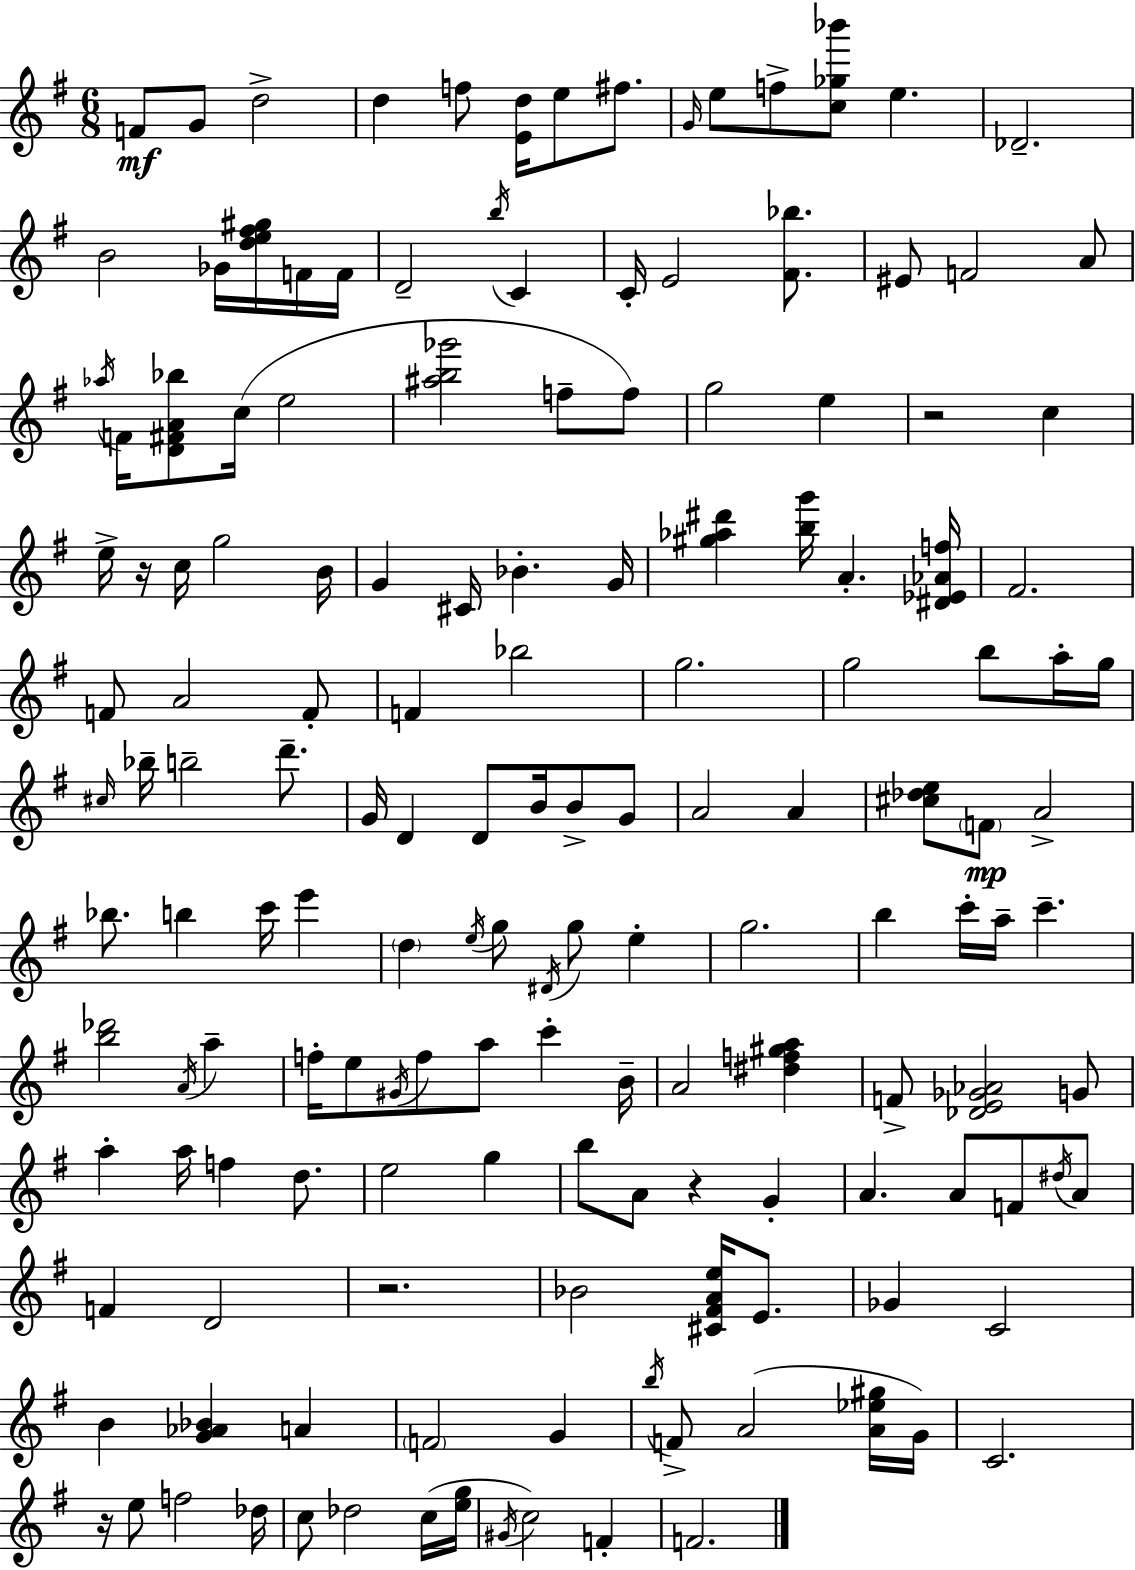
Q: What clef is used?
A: treble